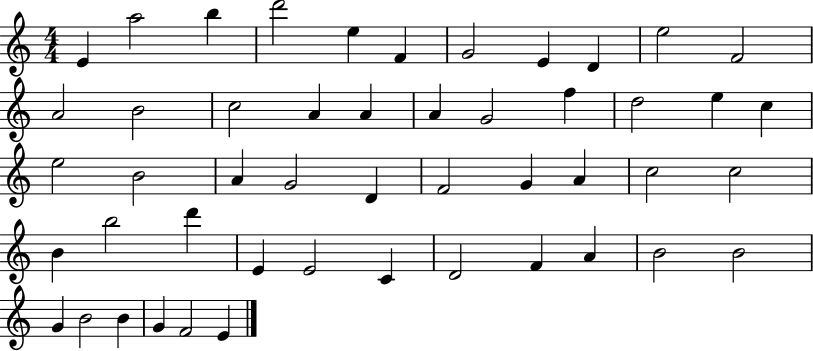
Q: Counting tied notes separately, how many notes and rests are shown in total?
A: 49